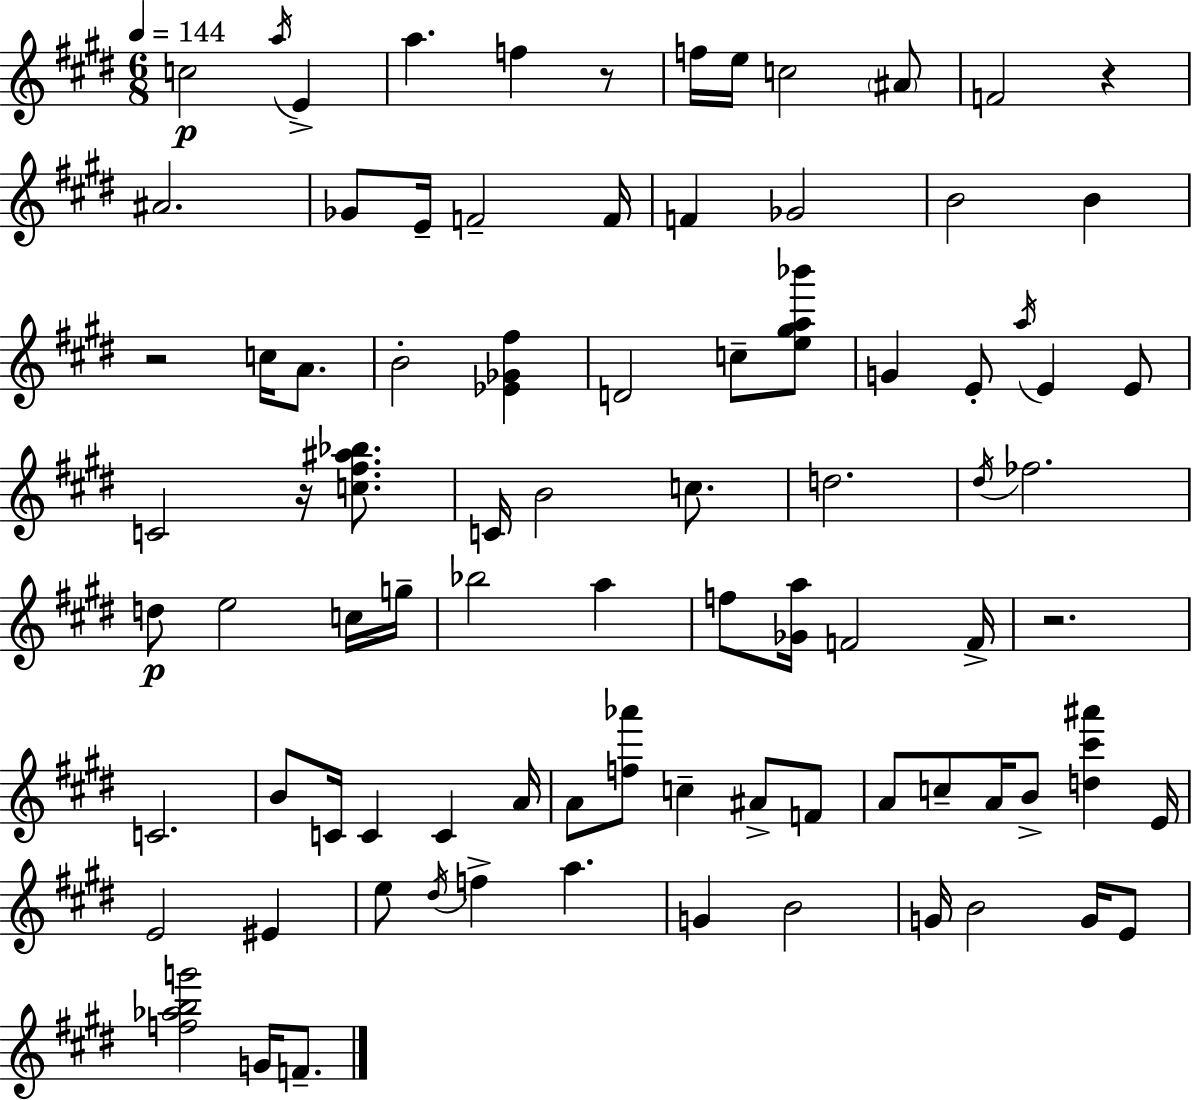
X:1
T:
M:6/8
L:1/8
Q:1/4=144
K:E
!p!=c4 {/a/2} !accent!E2 | a3 =f2 z | =f/2 e/2 =c4 ^A | =F4 z2 |
^A6 | _G !tenuto!E/2 !tenuto!=F4 =F/2 | =F2 _G4 | B4 B2 |
z4 =c/2 A3/2 | .B4 [_E_Gf]2 | =D4 !tenuto!=c [ega_b'] | =G2 .E {/a/2} E2 E |
=C4 z/2 [=cf^a_b]3/2 | =C/2 B4 =c3/2 | =d6 | {/d/2} _f6 |
!p!=d e4 =c/2 !tenuto!=g/2 | _b4 a2 | =f [_Ga]/2 =F4 !accent!=F/2 | z6 |
=C6 | B =C/2 =C2 =C2 A/2 | A [=f_a'] !tenuto!=c2 !accent!^A =F | A !tenuto!=c A/2 !accent!B [=d^c'^a']2 E/2 |
E4 ^E2 | e {/d/2} !accent!=f2 a3 | =G2 B4 | =G/2 B4 =G/2 E |
[=f_ab=g']4 =G/2 !tenuto!=F3/2 |]